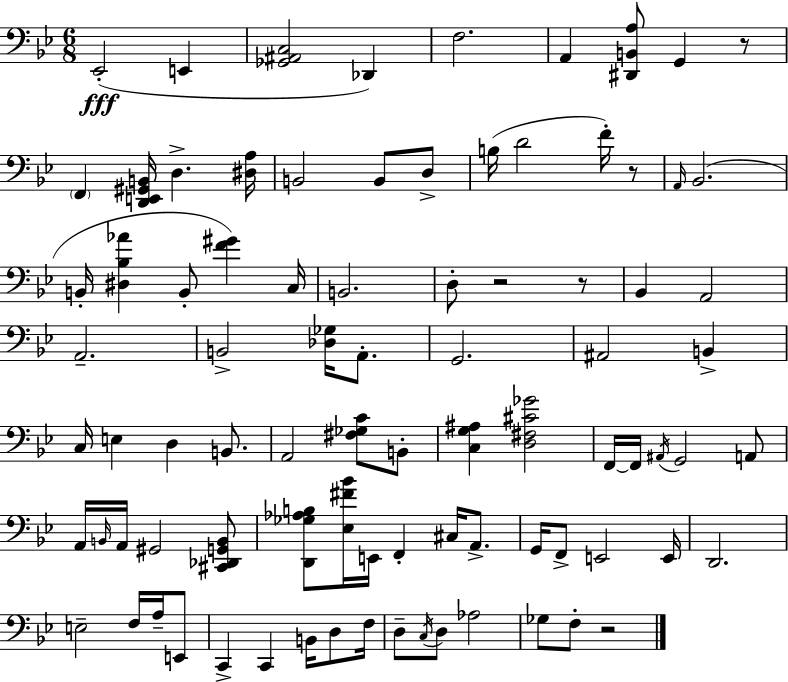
Eb2/h E2/q [Gb2,A#2,C3]/h Db2/q F3/h. A2/q [D#2,B2,A3]/e G2/q R/e F2/q [D2,E2,G#2,B2]/s D3/q. [D#3,A3]/s B2/h B2/e D3/e B3/s D4/h F4/s R/e {A2/s} Bb2/h. B2/s [D#3,Bb3,Ab4]/q B2/e [F4,G#4]/q C3/s B2/h. D3/e R/h R/e Bb2/q A2/h A2/h. B2/h [Db3,Gb3]/s A2/e. G2/h. A#2/h B2/q C3/s E3/q D3/q B2/e. A2/h [F#3,Gb3,C4]/e B2/e [C3,G3,A#3]/q [D3,F#3,C#4,Gb4]/h F2/s F2/s {A#2/s} G2/h A2/e A2/s {B2/s} A2/s G#2/h [C#2,Db2,G2,B2]/e [D2,Gb3,Ab3,B3]/e [Eb3,F#4,Bb4]/s E2/s F2/q C#3/s A2/e. G2/s F2/e E2/h E2/s D2/h. E3/h F3/s A3/s E2/e C2/q C2/q B2/s D3/e F3/s D3/e {C3/s} D3/e Ab3/h Gb3/e F3/e R/h